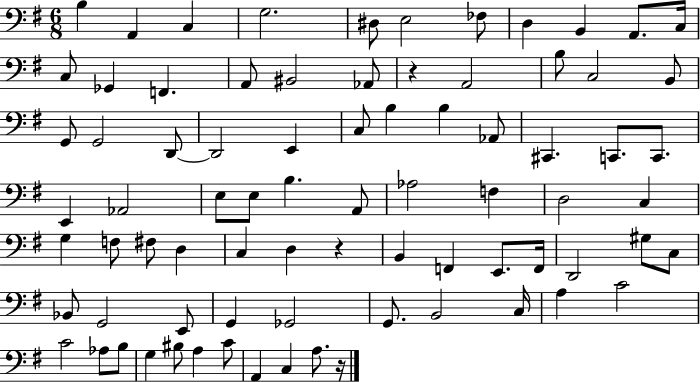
X:1
T:
M:6/8
L:1/8
K:G clef=bass
B,2 A,,2 C,2 | G,6 | ^D, E,4 _F, | D,2 B,,2 A,,3/2 C,/2 |
C, _G,,2 =F,,3 | A,, ^B,,4 _A,, | z2 A,,4 | B, C,4 B,, |
G,, G,,4 D,,- | D,,4 E,,2 | C, B,2 B,2 _A,, | ^C,,3 =C,,3/2 =C,,3/2 |
E,,2 _A,,4 | E, E, B,3 A,, | _A,4 =F,2 | D,4 C,2 |
G,2 =F, ^F, D,2 | C,2 D,2 z2 | B,,2 =F,,2 E,,3/2 =F,,/2 | D,,4 ^G, C, |
_B,, G,,4 E,, | G,,2 _G,,4 | G,,3/2 B,,4 C,/2 | A,2 C4 |
C4 _A, B, | G,2 ^B, A,2 C | A,,2 C,2 A,3/2 z/2 |]